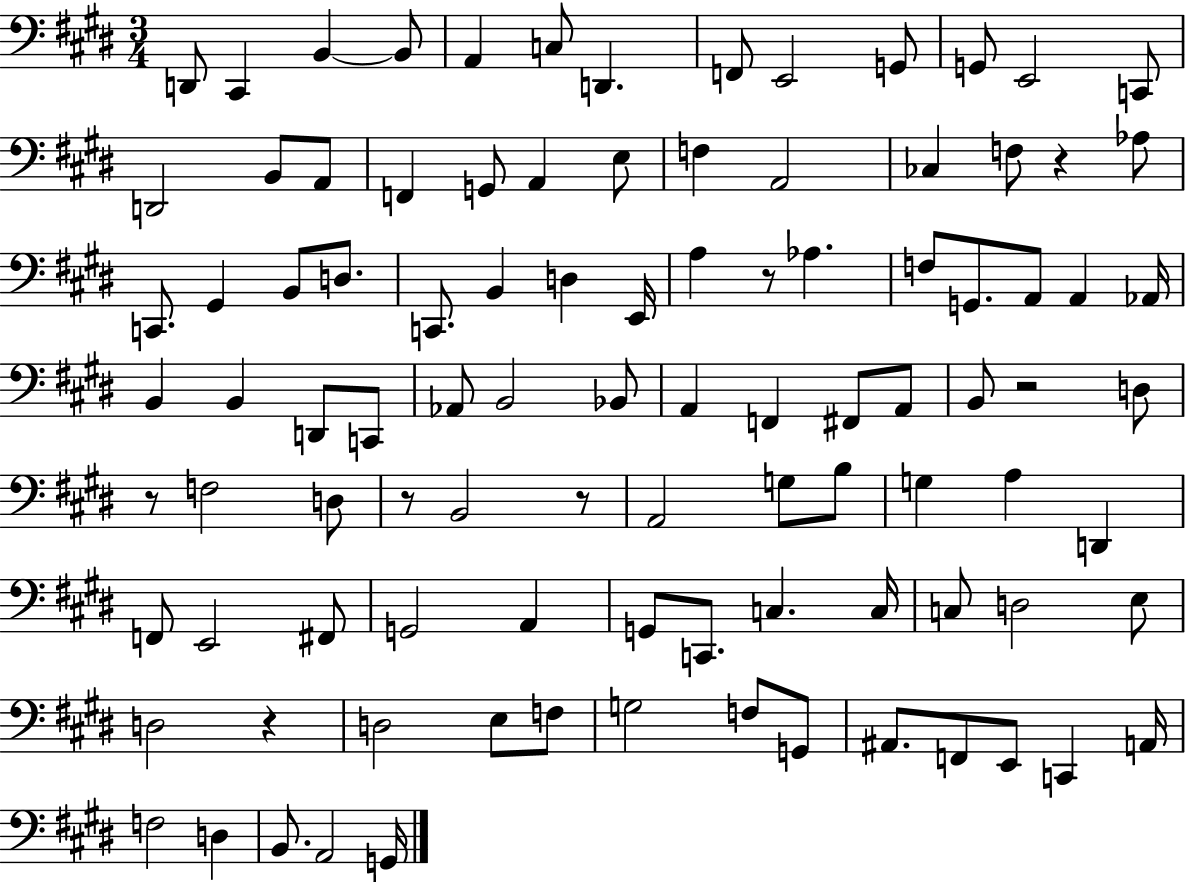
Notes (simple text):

D2/e C#2/q B2/q B2/e A2/q C3/e D2/q. F2/e E2/h G2/e G2/e E2/h C2/e D2/h B2/e A2/e F2/q G2/e A2/q E3/e F3/q A2/h Cb3/q F3/e R/q Ab3/e C2/e. G#2/q B2/e D3/e. C2/e. B2/q D3/q E2/s A3/q R/e Ab3/q. F3/e G2/e. A2/e A2/q Ab2/s B2/q B2/q D2/e C2/e Ab2/e B2/h Bb2/e A2/q F2/q F#2/e A2/e B2/e R/h D3/e R/e F3/h D3/e R/e B2/h R/e A2/h G3/e B3/e G3/q A3/q D2/q F2/e E2/h F#2/e G2/h A2/q G2/e C2/e. C3/q. C3/s C3/e D3/h E3/e D3/h R/q D3/h E3/e F3/e G3/h F3/e G2/e A#2/e. F2/e E2/e C2/q A2/s F3/h D3/q B2/e. A2/h G2/s